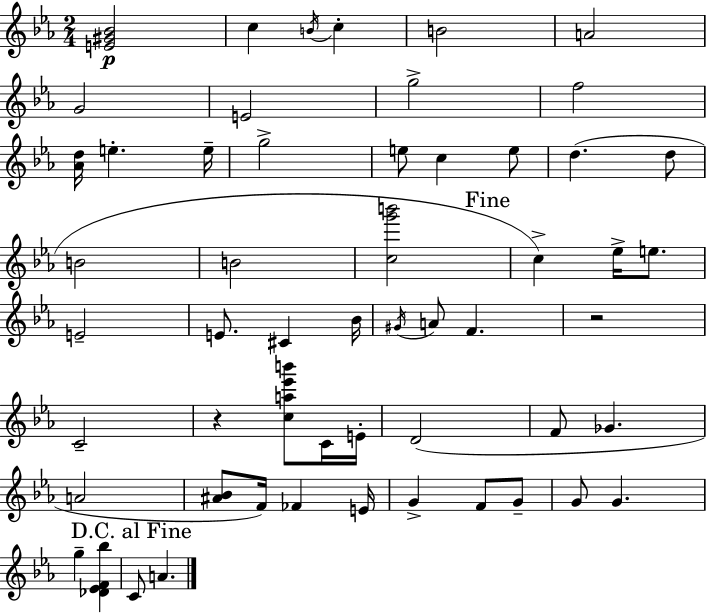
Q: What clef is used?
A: treble